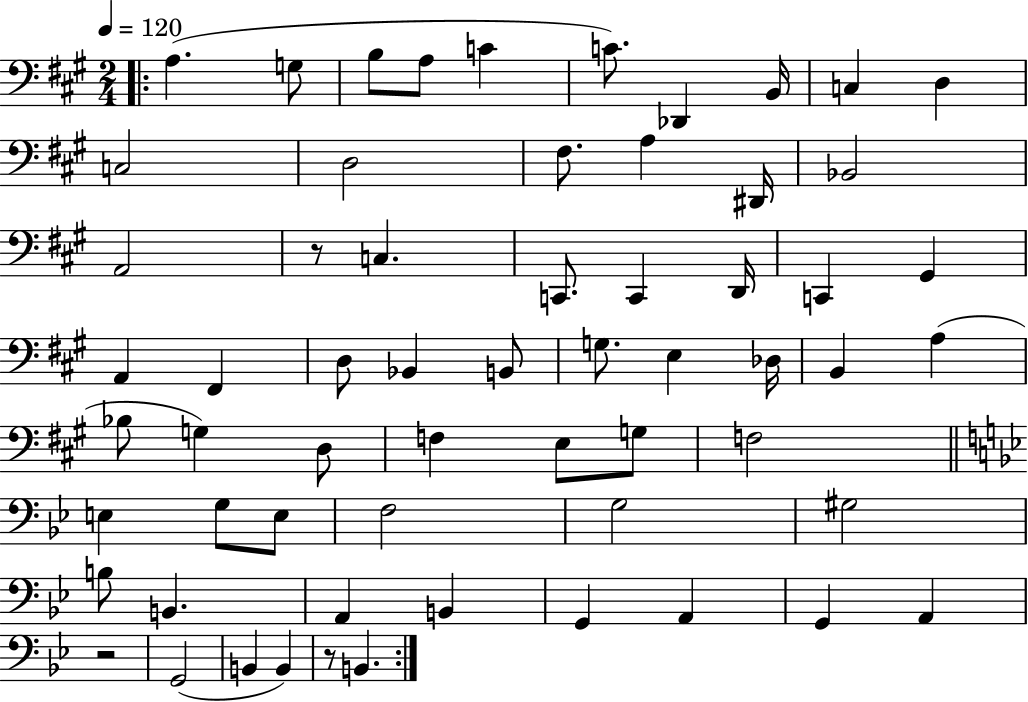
A3/q. G3/e B3/e A3/e C4/q C4/e. Db2/q B2/s C3/q D3/q C3/h D3/h F#3/e. A3/q D#2/s Bb2/h A2/h R/e C3/q. C2/e. C2/q D2/s C2/q G#2/q A2/q F#2/q D3/e Bb2/q B2/e G3/e. E3/q Db3/s B2/q A3/q Bb3/e G3/q D3/e F3/q E3/e G3/e F3/h E3/q G3/e E3/e F3/h G3/h G#3/h B3/e B2/q. A2/q B2/q G2/q A2/q G2/q A2/q R/h G2/h B2/q B2/q R/e B2/q.